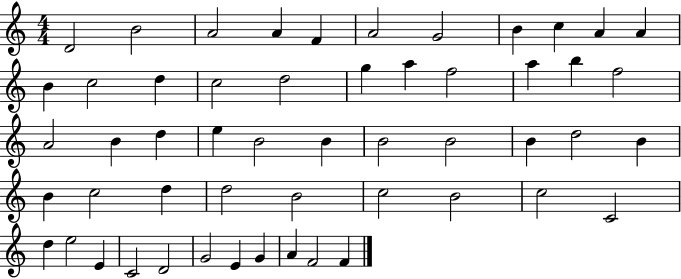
D4/h B4/h A4/h A4/q F4/q A4/h G4/h B4/q C5/q A4/q A4/q B4/q C5/h D5/q C5/h D5/h G5/q A5/q F5/h A5/q B5/q F5/h A4/h B4/q D5/q E5/q B4/h B4/q B4/h B4/h B4/q D5/h B4/q B4/q C5/h D5/q D5/h B4/h C5/h B4/h C5/h C4/h D5/q E5/h E4/q C4/h D4/h G4/h E4/q G4/q A4/q F4/h F4/q